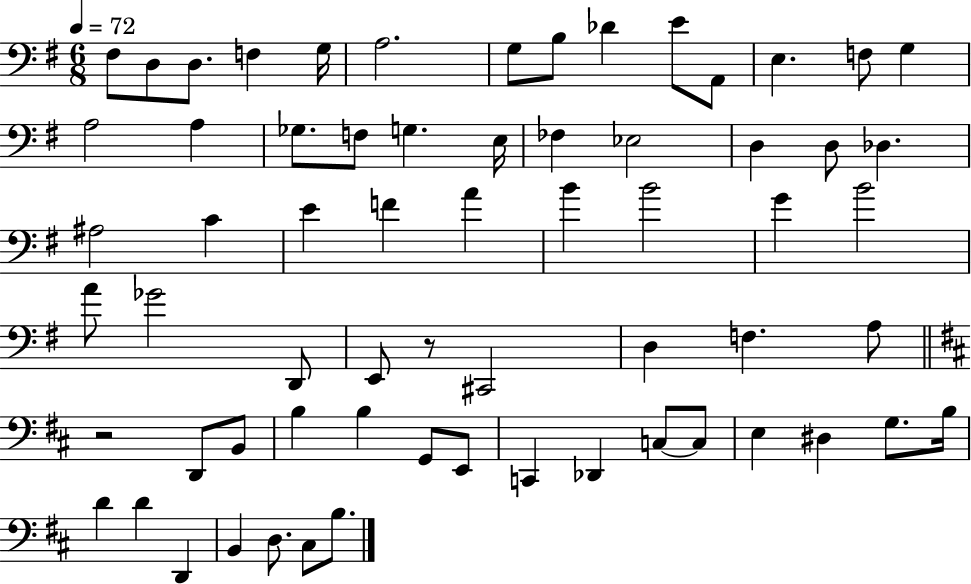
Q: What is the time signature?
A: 6/8